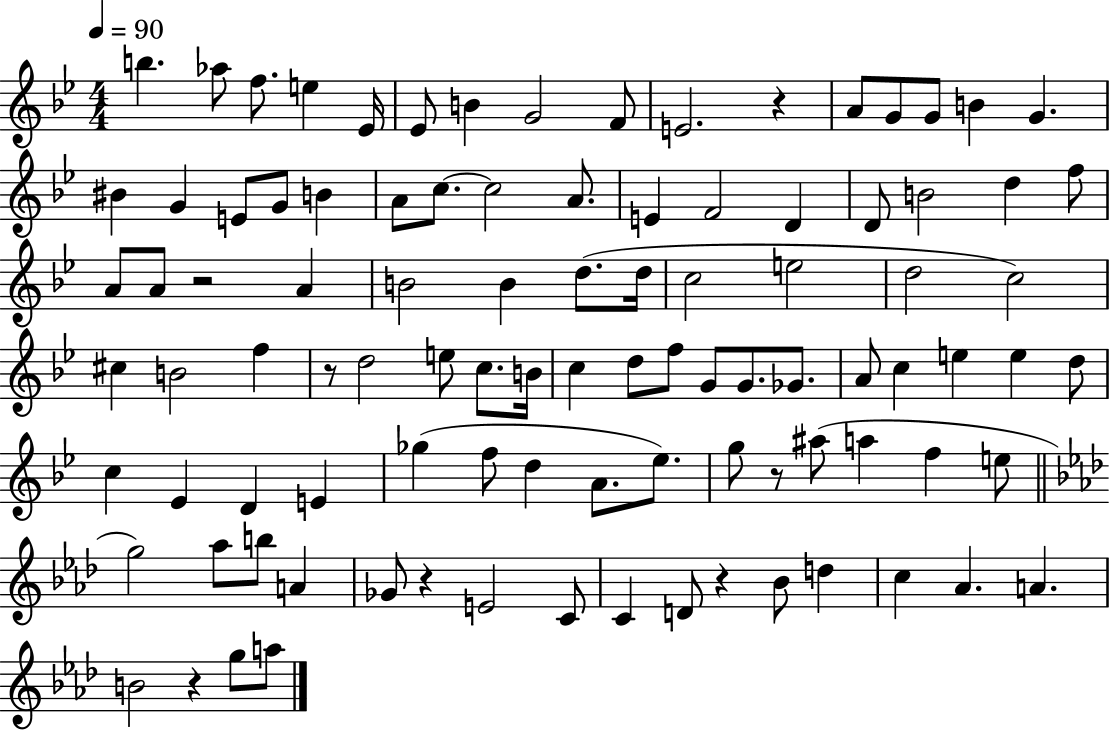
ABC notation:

X:1
T:
M:4/4
L:1/8
Q:1/4=90
K:Bb
=b3 _a f3/2 =e2 _E/2 | E =B2 G4 F | =E6 z2 | A G G =B2 G3 |
^B2 G2 =E G =B2 | A c3/2- c4 A3/2 | =E2 F4 D2 | D =B4 d2 f |
A A z4 A2 | =B4 =B2 (d3/2 d/2 | c4 =e4 | d4 c4) |
^c2 =B4 f2 | z d4 =e c3/2 =B/2 | c2 d f G G3/2 _G3/2 | A c2 =e2 =e2 d |
c2 E2 D2 =E2 | (_g2 f d2 A3/2 e3/2) | g z (^a =a2 f2 =e ||
K:Ab
g4) a =b =A2 | _G z2 =E4 C | C2 =D z2 B =d2 | c2 A3 =A3 |
=B4 z2 g =a |]